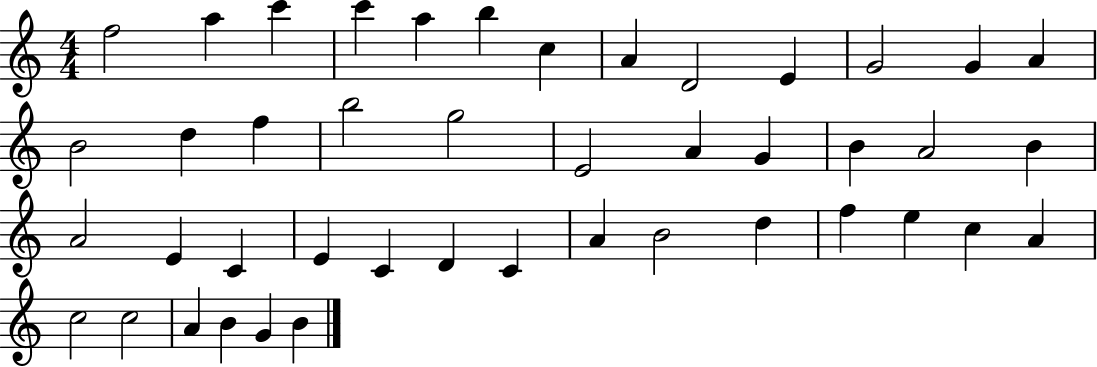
{
  \clef treble
  \numericTimeSignature
  \time 4/4
  \key c \major
  f''2 a''4 c'''4 | c'''4 a''4 b''4 c''4 | a'4 d'2 e'4 | g'2 g'4 a'4 | \break b'2 d''4 f''4 | b''2 g''2 | e'2 a'4 g'4 | b'4 a'2 b'4 | \break a'2 e'4 c'4 | e'4 c'4 d'4 c'4 | a'4 b'2 d''4 | f''4 e''4 c''4 a'4 | \break c''2 c''2 | a'4 b'4 g'4 b'4 | \bar "|."
}